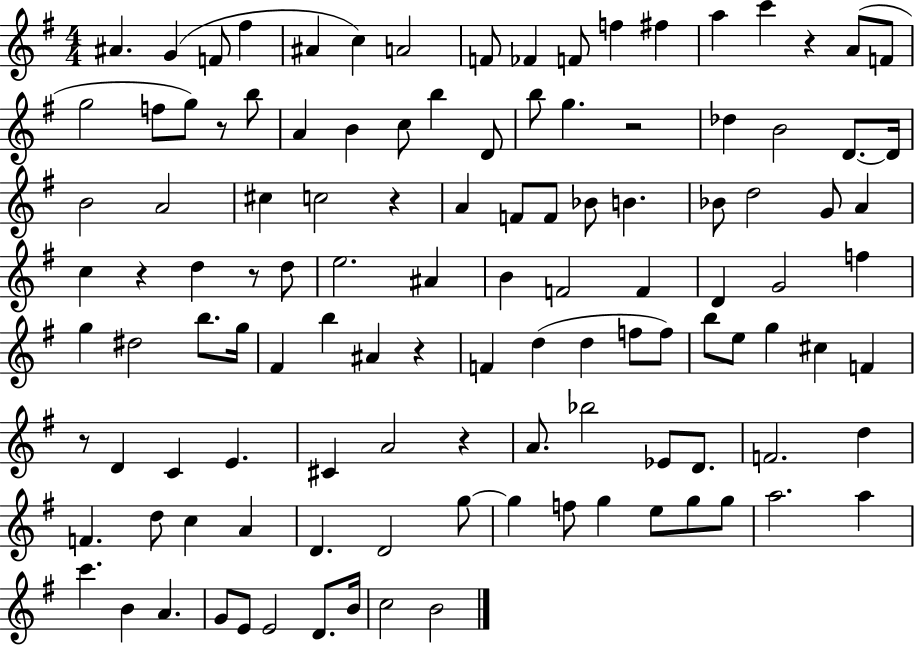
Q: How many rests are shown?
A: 9